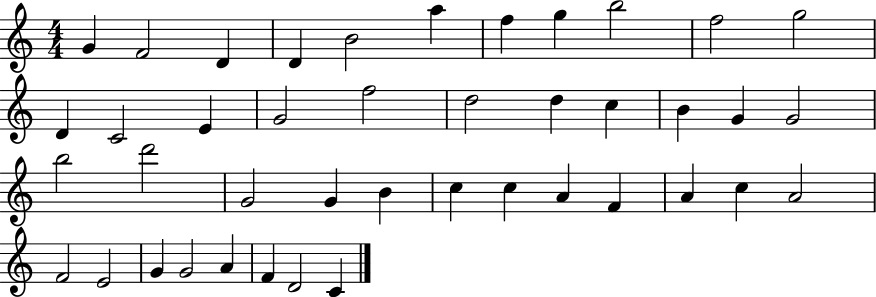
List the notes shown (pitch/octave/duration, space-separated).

G4/q F4/h D4/q D4/q B4/h A5/q F5/q G5/q B5/h F5/h G5/h D4/q C4/h E4/q G4/h F5/h D5/h D5/q C5/q B4/q G4/q G4/h B5/h D6/h G4/h G4/q B4/q C5/q C5/q A4/q F4/q A4/q C5/q A4/h F4/h E4/h G4/q G4/h A4/q F4/q D4/h C4/q